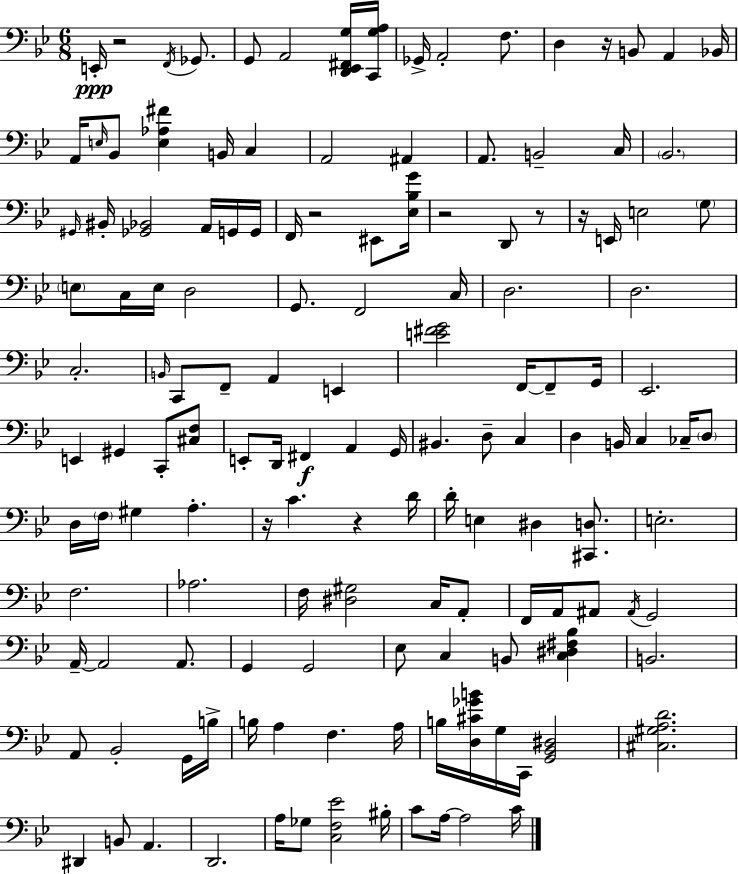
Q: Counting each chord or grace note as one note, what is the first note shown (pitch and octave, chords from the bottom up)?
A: E2